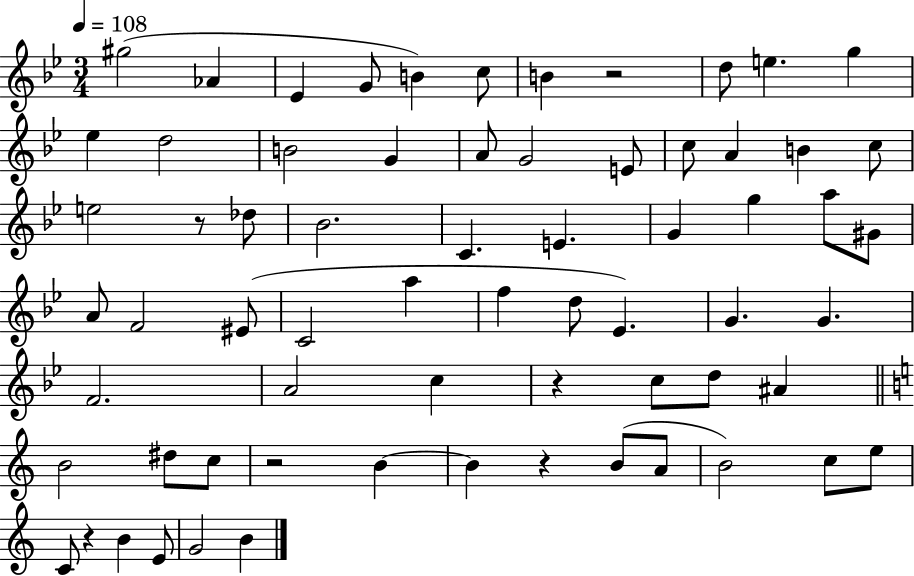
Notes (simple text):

G#5/h Ab4/q Eb4/q G4/e B4/q C5/e B4/q R/h D5/e E5/q. G5/q Eb5/q D5/h B4/h G4/q A4/e G4/h E4/e C5/e A4/q B4/q C5/e E5/h R/e Db5/e Bb4/h. C4/q. E4/q. G4/q G5/q A5/e G#4/e A4/e F4/h E#4/e C4/h A5/q F5/q D5/e Eb4/q. G4/q. G4/q. F4/h. A4/h C5/q R/q C5/e D5/e A#4/q B4/h D#5/e C5/e R/h B4/q B4/q R/q B4/e A4/e B4/h C5/e E5/e C4/e R/q B4/q E4/e G4/h B4/q